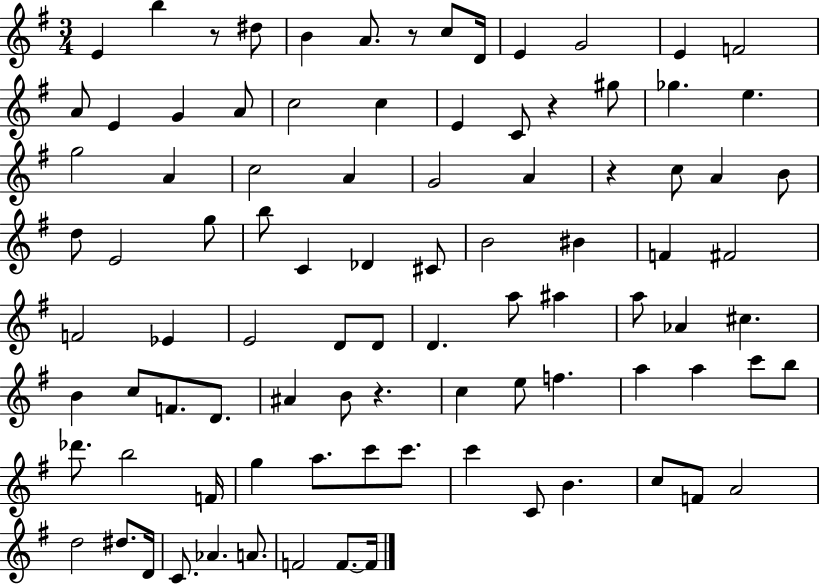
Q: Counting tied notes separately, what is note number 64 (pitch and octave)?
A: A5